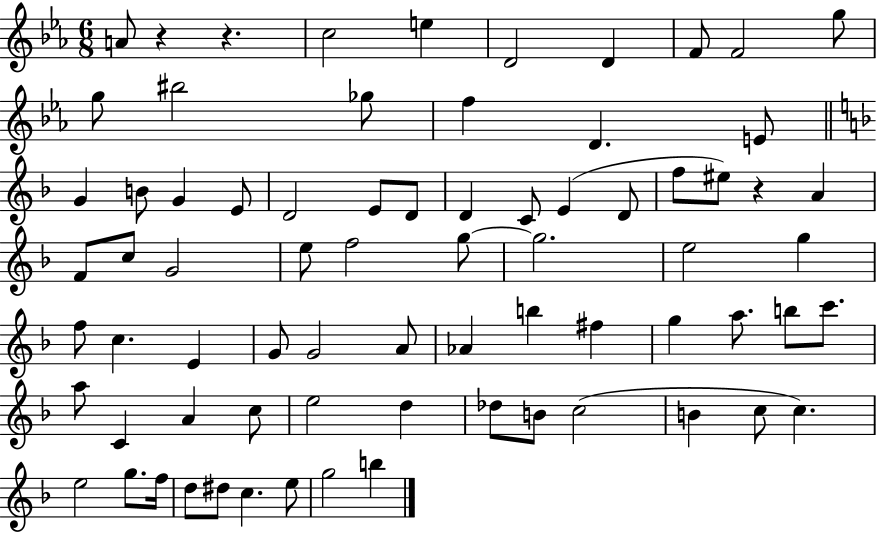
{
  \clef treble
  \numericTimeSignature
  \time 6/8
  \key ees \major
  a'8 r4 r4. | c''2 e''4 | d'2 d'4 | f'8 f'2 g''8 | \break g''8 bis''2 ges''8 | f''4 d'4. e'8 | \bar "||" \break \key d \minor g'4 b'8 g'4 e'8 | d'2 e'8 d'8 | d'4 c'8 e'4( d'8 | f''8 eis''8) r4 a'4 | \break f'8 c''8 g'2 | e''8 f''2 g''8~ | g''2. | e''2 g''4 | \break f''8 c''4. e'4 | g'8 g'2 a'8 | aes'4 b''4 fis''4 | g''4 a''8. b''8 c'''8. | \break a''8 c'4 a'4 c''8 | e''2 d''4 | des''8 b'8 c''2( | b'4 c''8 c''4.) | \break e''2 g''8. f''16 | d''8 dis''8 c''4. e''8 | g''2 b''4 | \bar "|."
}